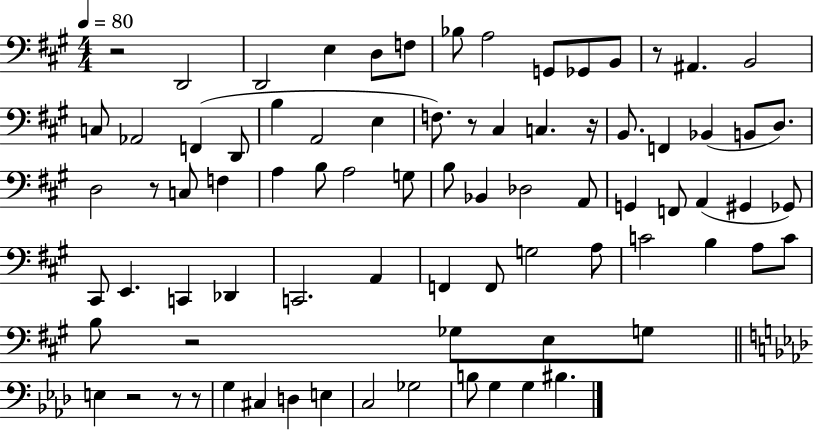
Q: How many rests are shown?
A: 9